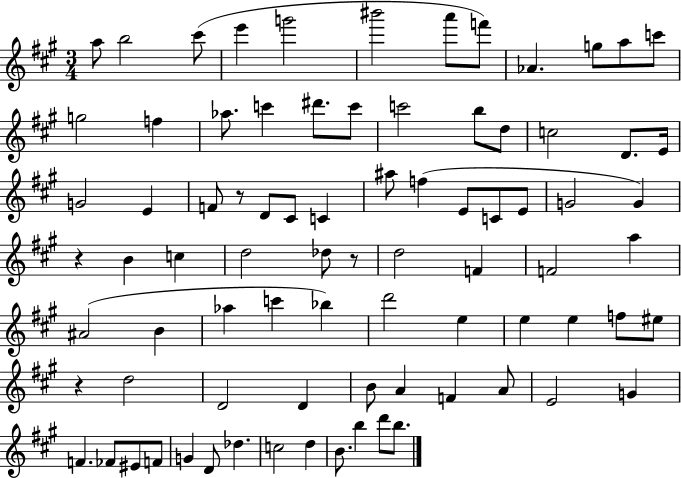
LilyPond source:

{
  \clef treble
  \numericTimeSignature
  \time 3/4
  \key a \major
  a''8 b''2 cis'''8( | e'''4 g'''2 | bis'''2 a'''8 f'''8) | aes'4. g''8 a''8 c'''8 | \break g''2 f''4 | aes''8. c'''4 dis'''8. c'''8 | c'''2 b''8 d''8 | c''2 d'8. e'16 | \break g'2 e'4 | f'8 r8 d'8 cis'8 c'4 | ais''8 f''4( e'8 c'8 e'8 | g'2 g'4) | \break r4 b'4 c''4 | d''2 des''8 r8 | d''2 f'4 | f'2 a''4 | \break ais'2( b'4 | aes''4 c'''4 bes''4) | d'''2 e''4 | e''4 e''4 f''8 eis''8 | \break r4 d''2 | d'2 d'4 | b'8 a'4 f'4 a'8 | e'2 g'4 | \break f'4. fes'8 eis'8 f'8 | g'4 d'8 des''4. | c''2 d''4 | b'8. b''4 d'''8 b''8. | \break \bar "|."
}